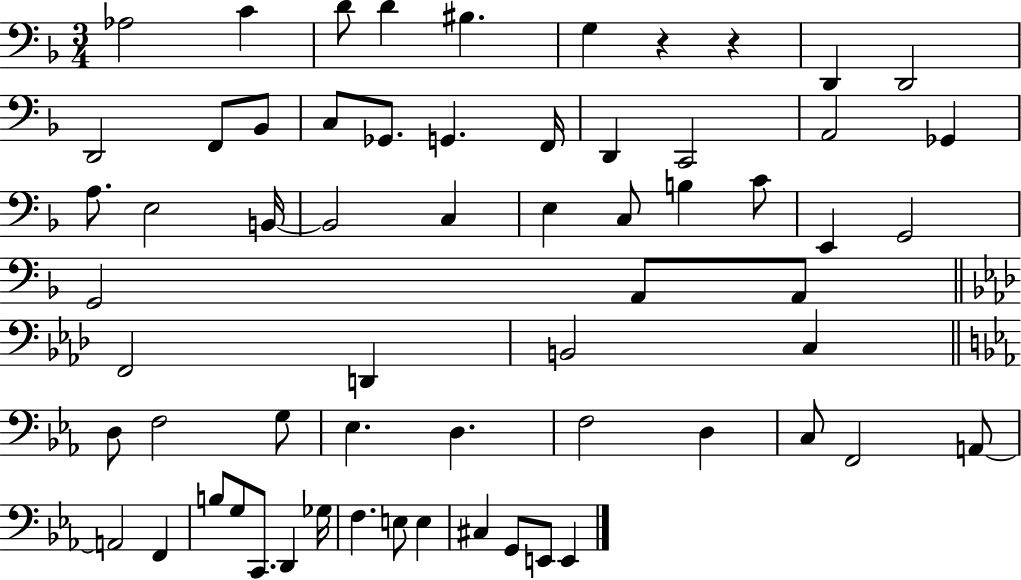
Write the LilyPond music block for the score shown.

{
  \clef bass
  \numericTimeSignature
  \time 3/4
  \key f \major
  aes2 c'4 | d'8 d'4 bis4. | g4 r4 r4 | d,4 d,2 | \break d,2 f,8 bes,8 | c8 ges,8. g,4. f,16 | d,4 c,2 | a,2 ges,4 | \break a8. e2 b,16~ | b,2 c4 | e4 c8 b4 c'8 | e,4 g,2 | \break g,2 a,8 a,8 | \bar "||" \break \key f \minor f,2 d,4 | b,2 c4 | \bar "||" \break \key ees \major d8 f2 g8 | ees4. d4. | f2 d4 | c8 f,2 a,8~ | \break a,2 f,4 | b8 g8 c,8. d,4 ges16 | f4. e8 e4 | cis4 g,8 e,8 e,4 | \break \bar "|."
}